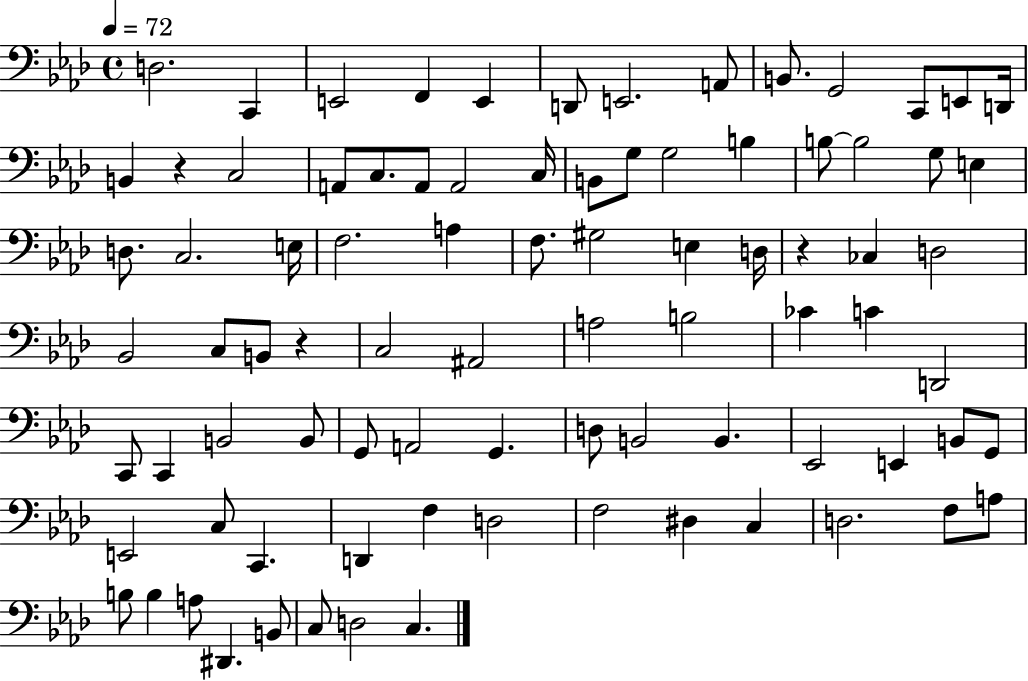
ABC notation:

X:1
T:
M:C
L:1/8
Q:1/4=72
K:Ab clef=bass
=D,6 C,,2 | =E,,4 F,,2 =E,,2 | =D,, =E,,6 =A,, | =B,,3/2 G,,4 C,, =E,, =D,,/2 |
=B,,2 z2 C,4 | =A,, C,3/2 =A,, =A,,4 C,/2 | =B,, G, G,4 =B,2 | =B,- =B,4 G, =E,2 |
=D,3/2 C,6 =E,/2 | F,6 =A,2 | F,3/2 ^G,4 =E,2 =D,/2 | z2 _C,2 =D,4 |
B,,4 C, =B,, z2 | C,4 ^A,,4 | =A,4 =B,4 | _C2 =C2 =D,,4 |
C,, C,,2 =B,,4 =B,, | G,, =A,,4 G,,3 | =D, =B,,4 =B,,3 | E,,4 =E,,2 =B,, G,, |
=E,,4 C, C,,3 | =D,,2 F,2 =D,4 | F,4 ^D,2 C,2 | =D,6 F, =A, |
=B, =B,2 =A, ^D,,3 =B,, | C, =D,4 C,3 |]